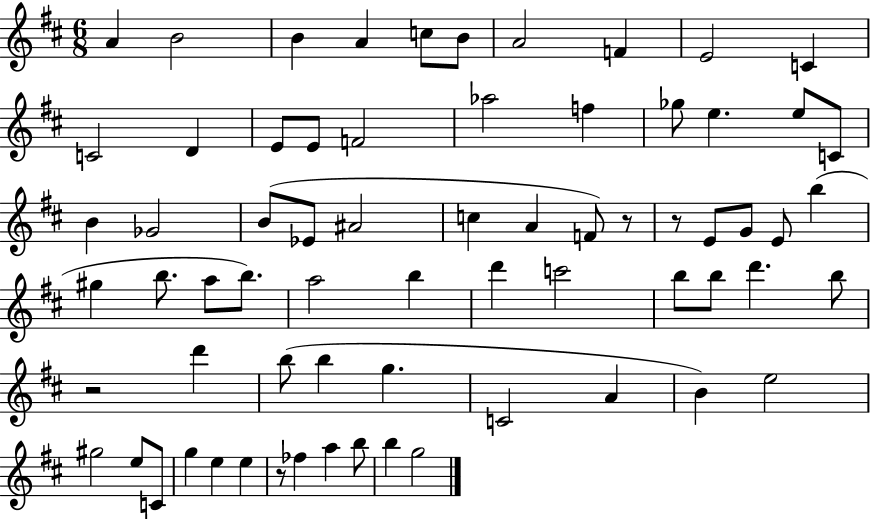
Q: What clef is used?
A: treble